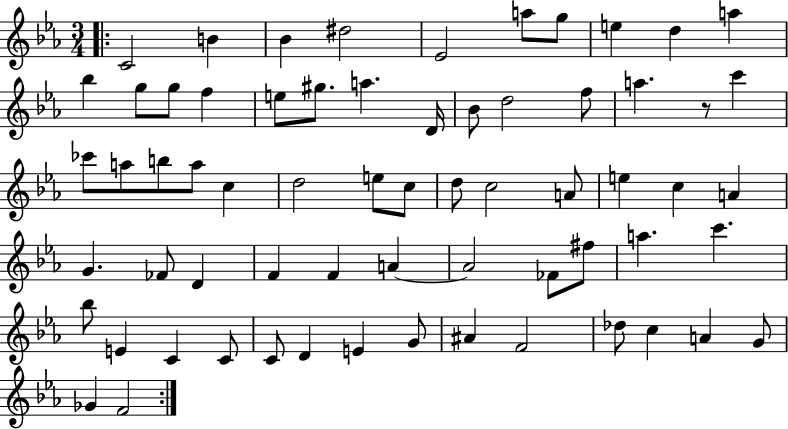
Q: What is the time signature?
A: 3/4